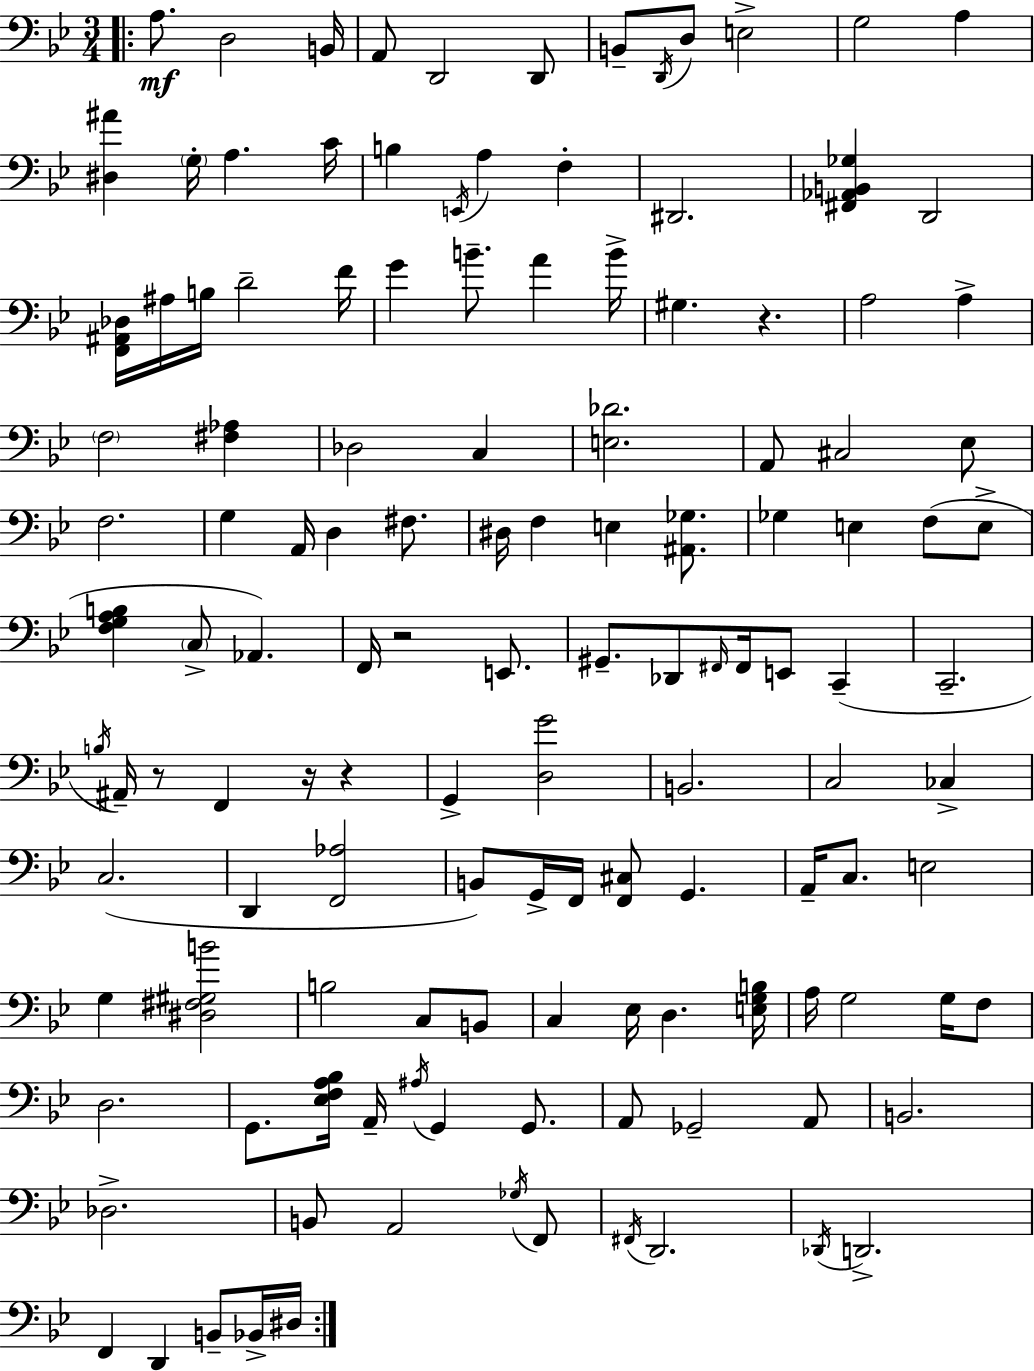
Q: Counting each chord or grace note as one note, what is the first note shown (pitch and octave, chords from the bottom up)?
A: A3